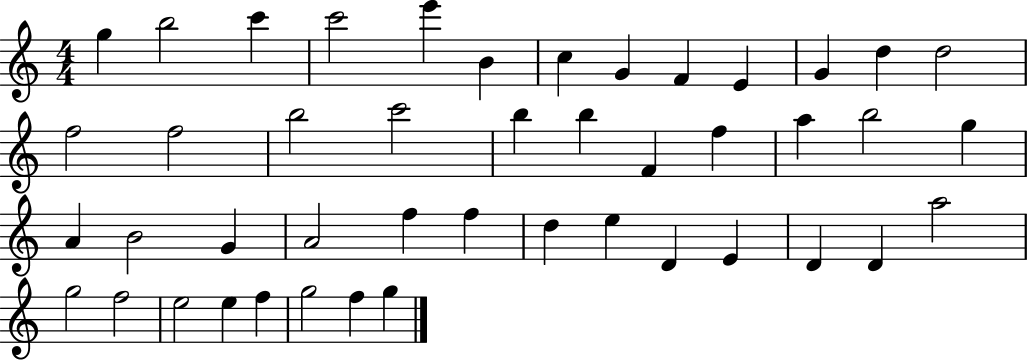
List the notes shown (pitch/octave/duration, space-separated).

G5/q B5/h C6/q C6/h E6/q B4/q C5/q G4/q F4/q E4/q G4/q D5/q D5/h F5/h F5/h B5/h C6/h B5/q B5/q F4/q F5/q A5/q B5/h G5/q A4/q B4/h G4/q A4/h F5/q F5/q D5/q E5/q D4/q E4/q D4/q D4/q A5/h G5/h F5/h E5/h E5/q F5/q G5/h F5/q G5/q